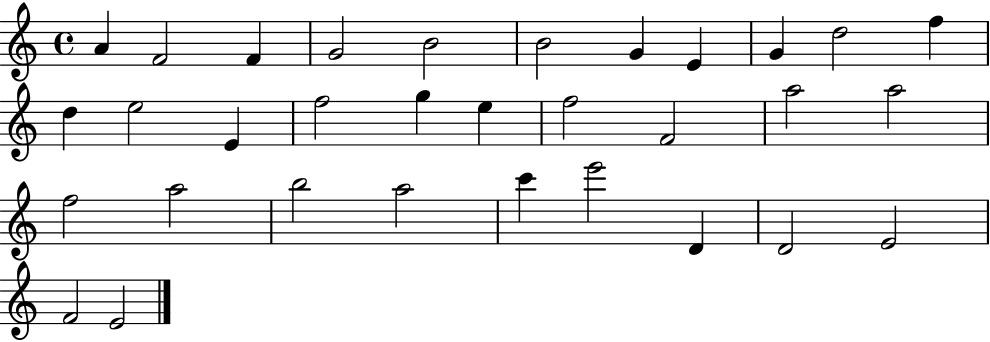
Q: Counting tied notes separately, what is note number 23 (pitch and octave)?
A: A5